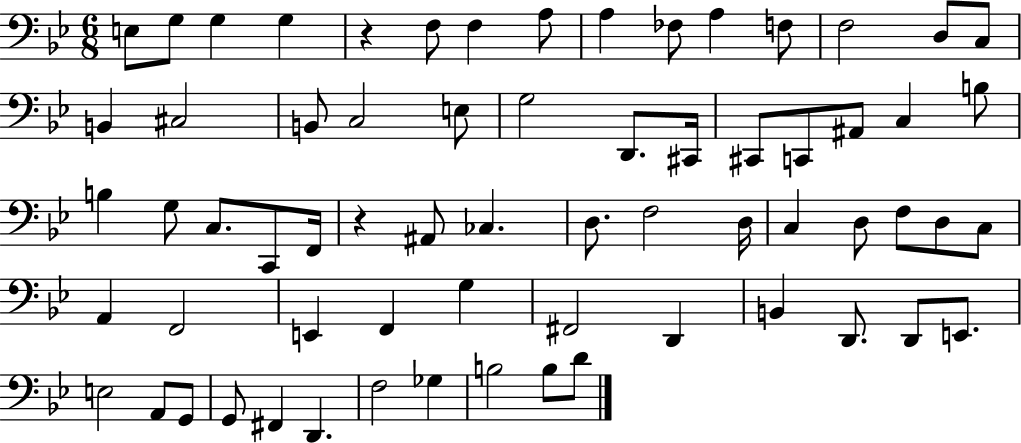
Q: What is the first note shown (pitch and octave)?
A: E3